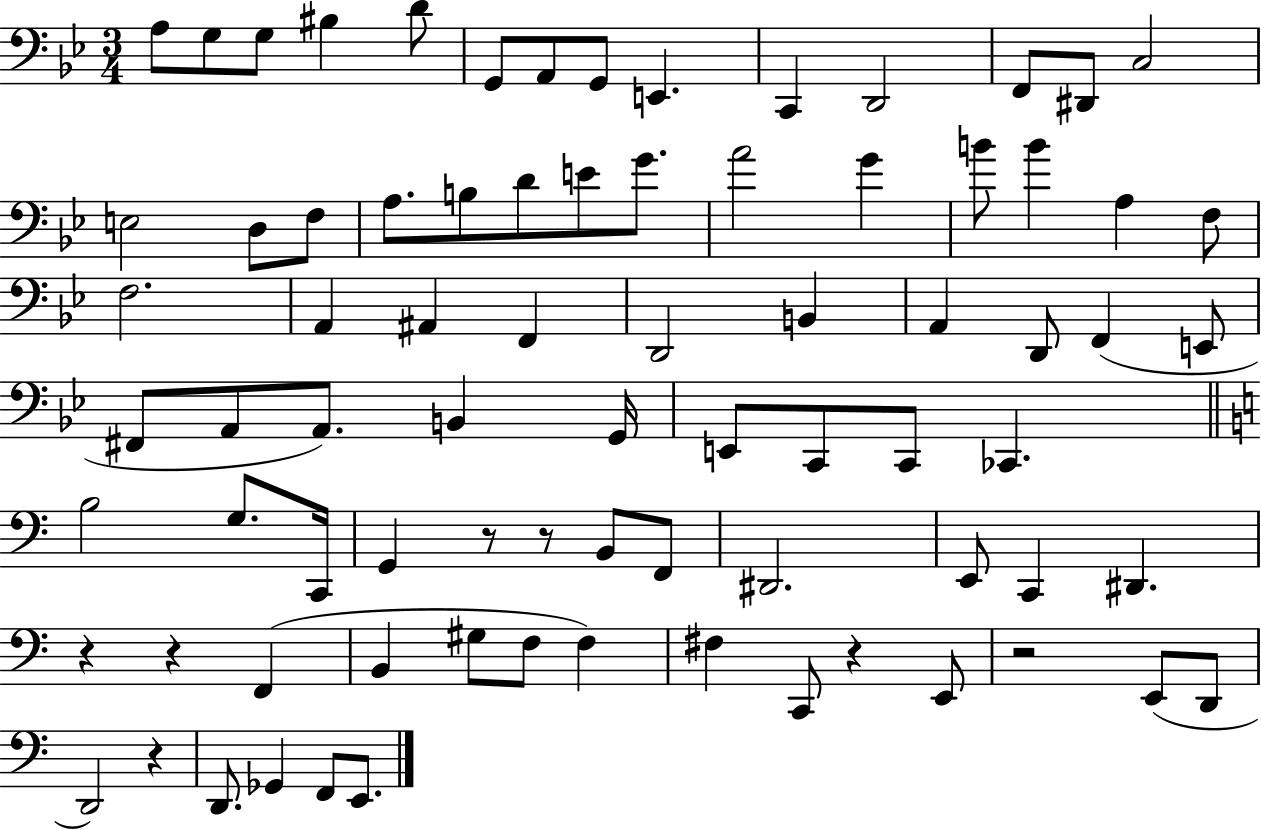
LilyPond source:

{
  \clef bass
  \numericTimeSignature
  \time 3/4
  \key bes \major
  a8 g8 g8 bis4 d'8 | g,8 a,8 g,8 e,4. | c,4 d,2 | f,8 dis,8 c2 | \break e2 d8 f8 | a8. b8 d'8 e'8 g'8. | a'2 g'4 | b'8 b'4 a4 f8 | \break f2. | a,4 ais,4 f,4 | d,2 b,4 | a,4 d,8 f,4( e,8 | \break fis,8 a,8 a,8.) b,4 g,16 | e,8 c,8 c,8 ces,4. | \bar "||" \break \key c \major b2 g8. c,16 | g,4 r8 r8 b,8 f,8 | dis,2. | e,8 c,4 dis,4. | \break r4 r4 f,4( | b,4 gis8 f8 f4) | fis4 c,8 r4 e,8 | r2 e,8( d,8 | \break d,2) r4 | d,8. ges,4 f,8 e,8. | \bar "|."
}